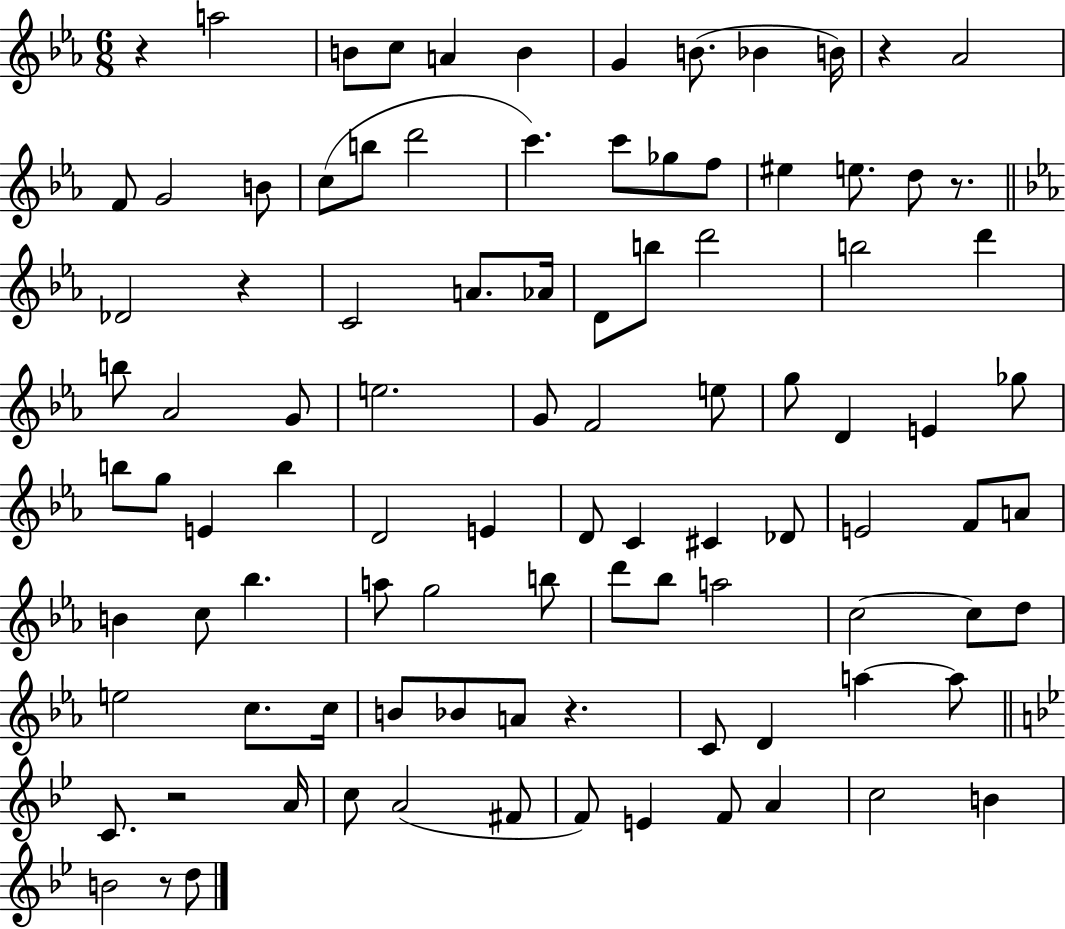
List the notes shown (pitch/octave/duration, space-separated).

R/q A5/h B4/e C5/e A4/q B4/q G4/q B4/e. Bb4/q B4/s R/q Ab4/h F4/e G4/h B4/e C5/e B5/e D6/h C6/q. C6/e Gb5/e F5/e E#5/q E5/e. D5/e R/e. Db4/h R/q C4/h A4/e. Ab4/s D4/e B5/e D6/h B5/h D6/q B5/e Ab4/h G4/e E5/h. G4/e F4/h E5/e G5/e D4/q E4/q Gb5/e B5/e G5/e E4/q B5/q D4/h E4/q D4/e C4/q C#4/q Db4/e E4/h F4/e A4/e B4/q C5/e Bb5/q. A5/e G5/h B5/e D6/e Bb5/e A5/h C5/h C5/e D5/e E5/h C5/e. C5/s B4/e Bb4/e A4/e R/q. C4/e D4/q A5/q A5/e C4/e. R/h A4/s C5/e A4/h F#4/e F4/e E4/q F4/e A4/q C5/h B4/q B4/h R/e D5/e